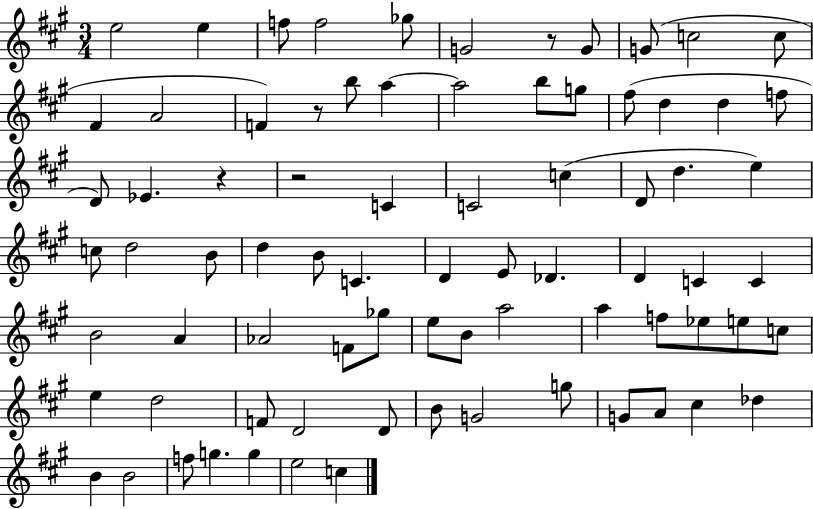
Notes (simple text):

E5/h E5/q F5/e F5/h Gb5/e G4/h R/e G4/e G4/e C5/h C5/e F#4/q A4/h F4/q R/e B5/e A5/q A5/h B5/e G5/e F#5/e D5/q D5/q F5/e D4/e Eb4/q. R/q R/h C4/q C4/h C5/q D4/e D5/q. E5/q C5/e D5/h B4/e D5/q B4/e C4/q. D4/q E4/e Db4/q. D4/q C4/q C4/q B4/h A4/q Ab4/h F4/e Gb5/e E5/e B4/e A5/h A5/q F5/e Eb5/e E5/e C5/e E5/q D5/h F4/e D4/h D4/e B4/e G4/h G5/e G4/e A4/e C#5/q Db5/q B4/q B4/h F5/e G5/q. G5/q E5/h C5/q